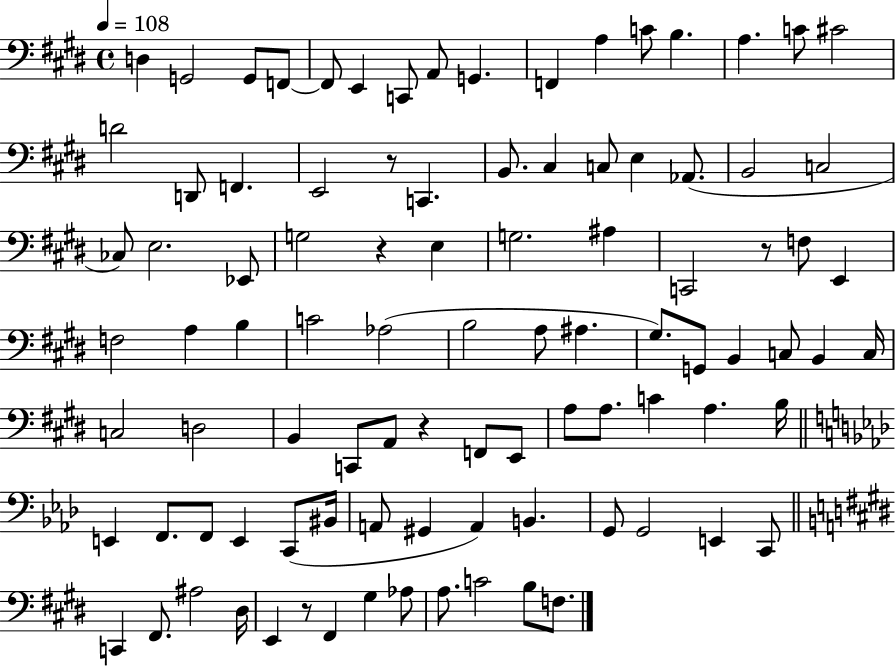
D3/q G2/h G2/e F2/e F2/e E2/q C2/e A2/e G2/q. F2/q A3/q C4/e B3/q. A3/q. C4/e C#4/h D4/h D2/e F2/q. E2/h R/e C2/q. B2/e. C#3/q C3/e E3/q Ab2/e. B2/h C3/h Cb3/e E3/h. Eb2/e G3/h R/q E3/q G3/h. A#3/q C2/h R/e F3/e E2/q F3/h A3/q B3/q C4/h Ab3/h B3/h A3/e A#3/q. G#3/e. G2/e B2/q C3/e B2/q C3/s C3/h D3/h B2/q C2/e A2/e R/q F2/e E2/e A3/e A3/e. C4/q A3/q. B3/s E2/q F2/e. F2/e E2/q C2/e B#2/s A2/e G#2/q A2/q B2/q. G2/e G2/h E2/q C2/e C2/q F#2/e. A#3/h D#3/s E2/q R/e F#2/q G#3/q Ab3/e A3/e. C4/h B3/e F3/e.